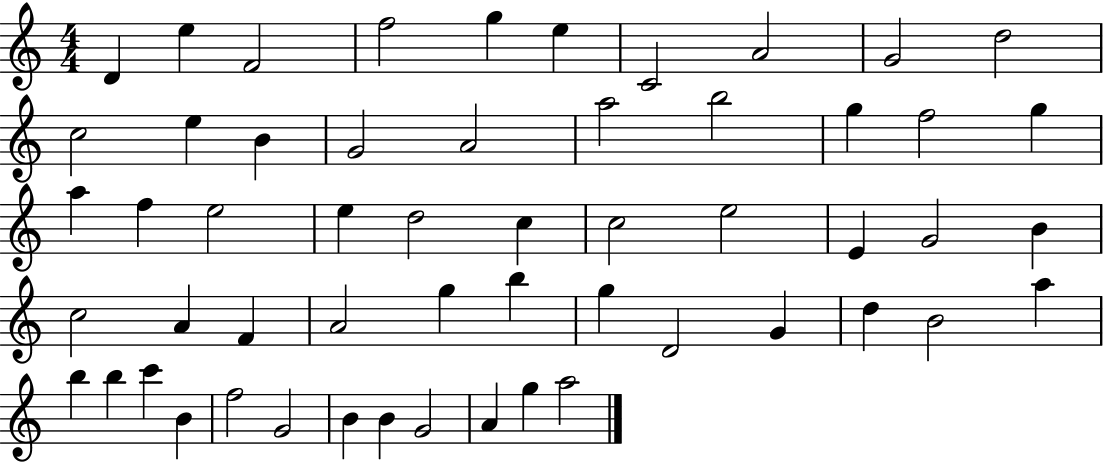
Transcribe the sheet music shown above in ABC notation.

X:1
T:
M:4/4
L:1/8
K:C
D2 e2 F4 | f4 g2 e2 | C4 A4 | G4 d4 |
c4 e2 B2 | G4 A4 | a4 b4 | g2 f4 g2 |
a2 f2 e4 | e2 d4 c2 | c4 e4 | E2 G4 B2 |
c4 A2 F2 | A4 g2 b2 | g2 D4 G2 | d2 B4 a2 |
b2 b2 c'2 B2 | f4 G4 | B2 B2 G4 | A2 g2 a4 |]